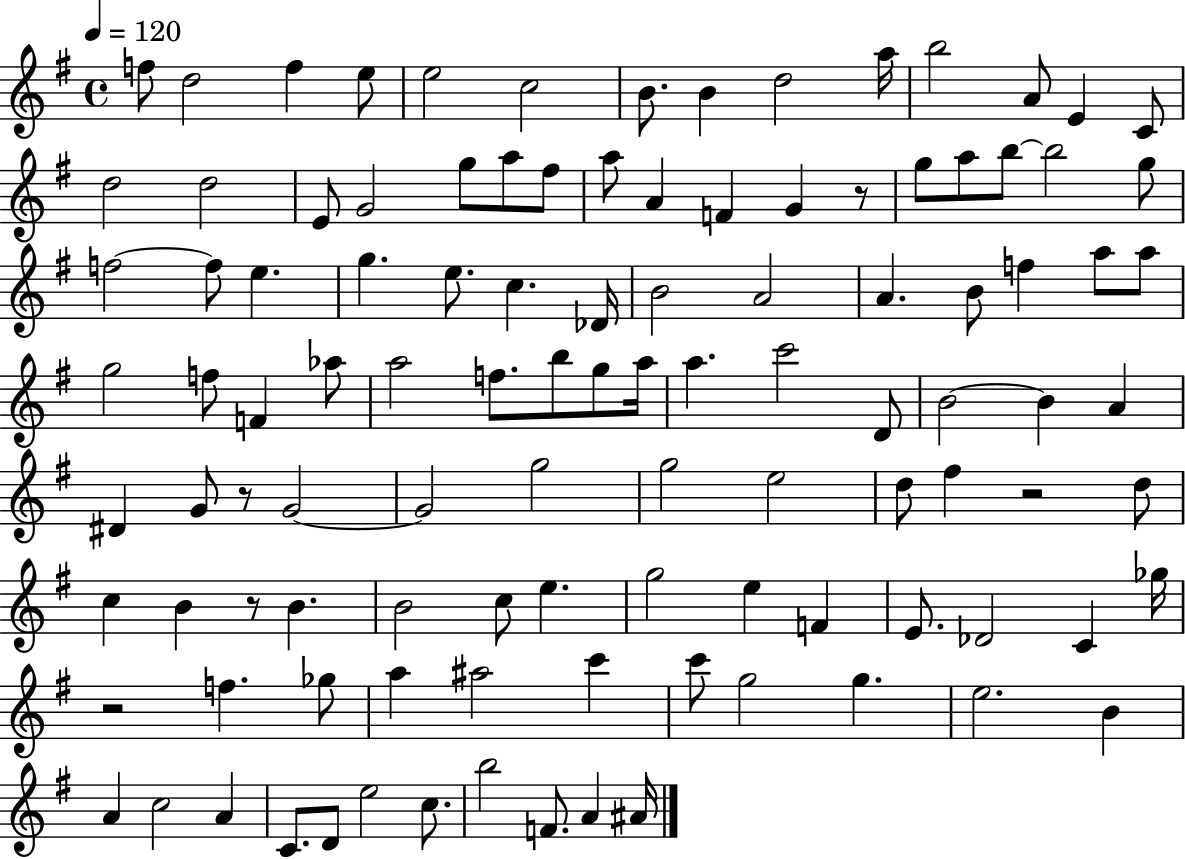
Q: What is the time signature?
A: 4/4